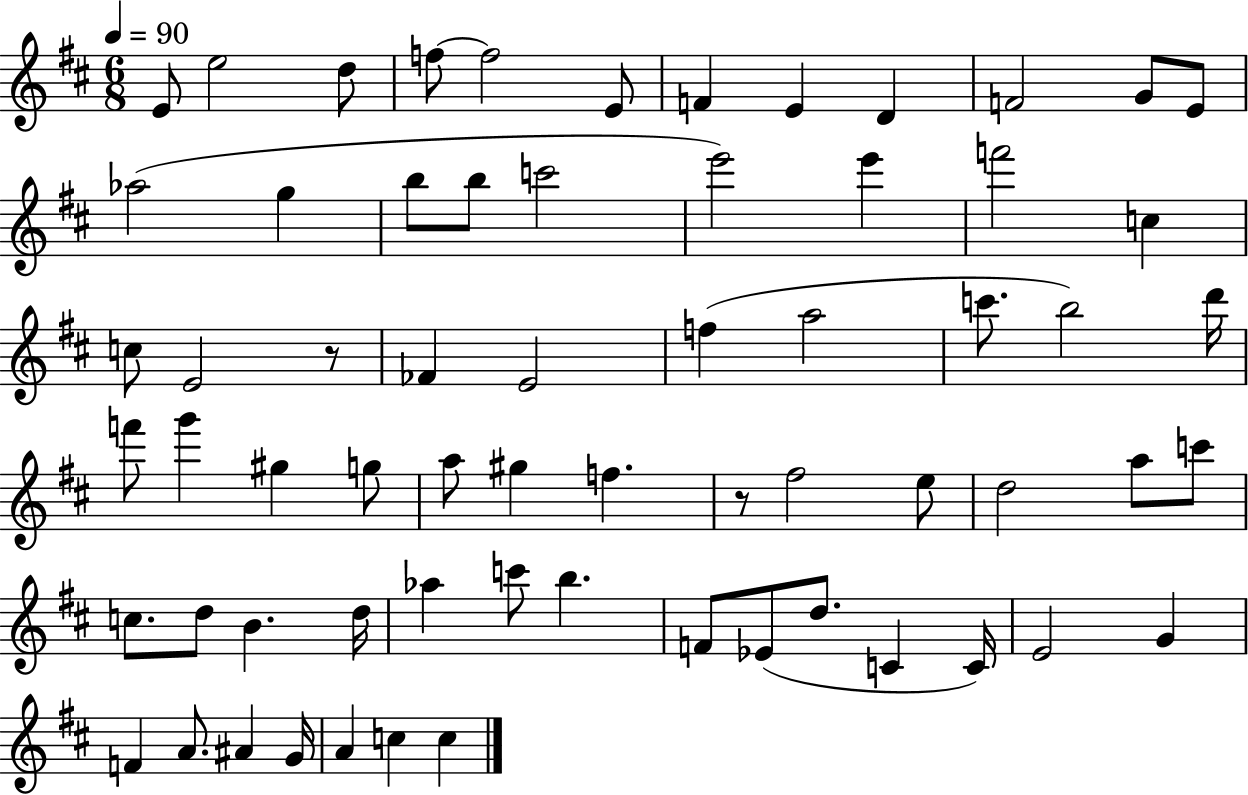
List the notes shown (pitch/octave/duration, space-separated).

E4/e E5/h D5/e F5/e F5/h E4/e F4/q E4/q D4/q F4/h G4/e E4/e Ab5/h G5/q B5/e B5/e C6/h E6/h E6/q F6/h C5/q C5/e E4/h R/e Fb4/q E4/h F5/q A5/h C6/e. B5/h D6/s F6/e G6/q G#5/q G5/e A5/e G#5/q F5/q. R/e F#5/h E5/e D5/h A5/e C6/e C5/e. D5/e B4/q. D5/s Ab5/q C6/e B5/q. F4/e Eb4/e D5/e. C4/q C4/s E4/h G4/q F4/q A4/e. A#4/q G4/s A4/q C5/q C5/q